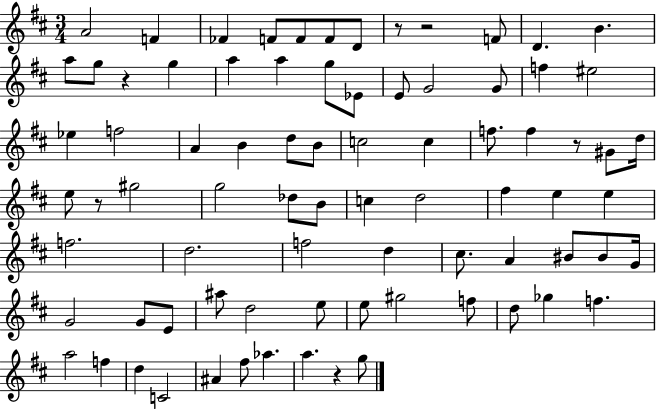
A4/h F4/q Fb4/q F4/e F4/e F4/e D4/e R/e R/h F4/e D4/q. B4/q. A5/e G5/e R/q G5/q A5/q A5/q G5/e Eb4/e E4/e G4/h G4/e F5/q E#5/h Eb5/q F5/h A4/q B4/q D5/e B4/e C5/h C5/q F5/e. F5/q R/e G#4/e D5/s E5/e R/e G#5/h G5/h Db5/e B4/e C5/q D5/h F#5/q E5/q E5/q F5/h. D5/h. F5/h D5/q C#5/e. A4/q B#4/e B#4/e G4/s G4/h G4/e E4/e A#5/e D5/h E5/e E5/e G#5/h F5/e D5/e Gb5/q F5/q. A5/h F5/q D5/q C4/h A#4/q F#5/e Ab5/q. A5/q. R/q G5/e